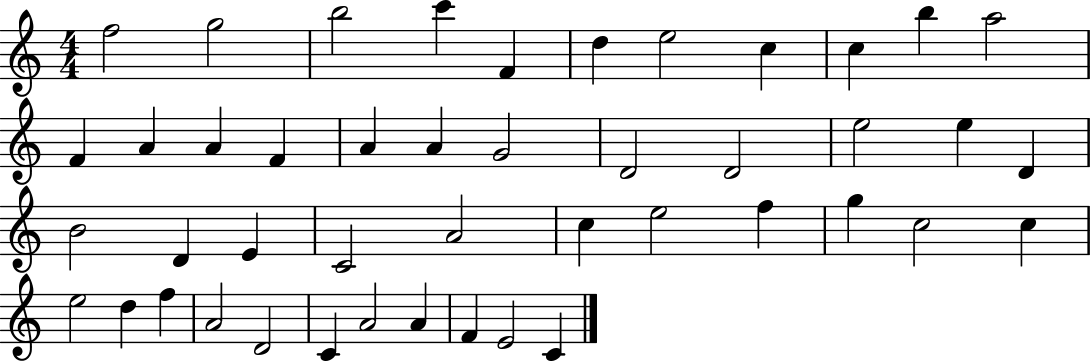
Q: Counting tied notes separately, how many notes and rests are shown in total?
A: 45